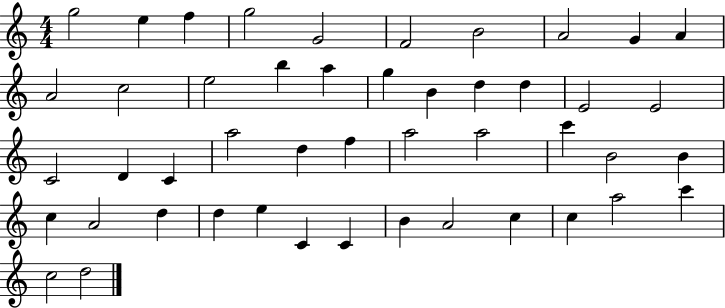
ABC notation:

X:1
T:
M:4/4
L:1/8
K:C
g4 e2 f2 | g4 G4 | F4 B4 | A4 G2 A2 |
A4 c4 | e4 b2 a2 | g2 B2 d2 d2 | E4 E4 |
C4 D2 C2 | a4 d2 f2 | a4 a4 | c'2 B4 B2 |
c2 A4 d2 | d2 e2 C2 C2 | B2 A4 c2 | c2 a4 c'2 |
c4 d4 |]